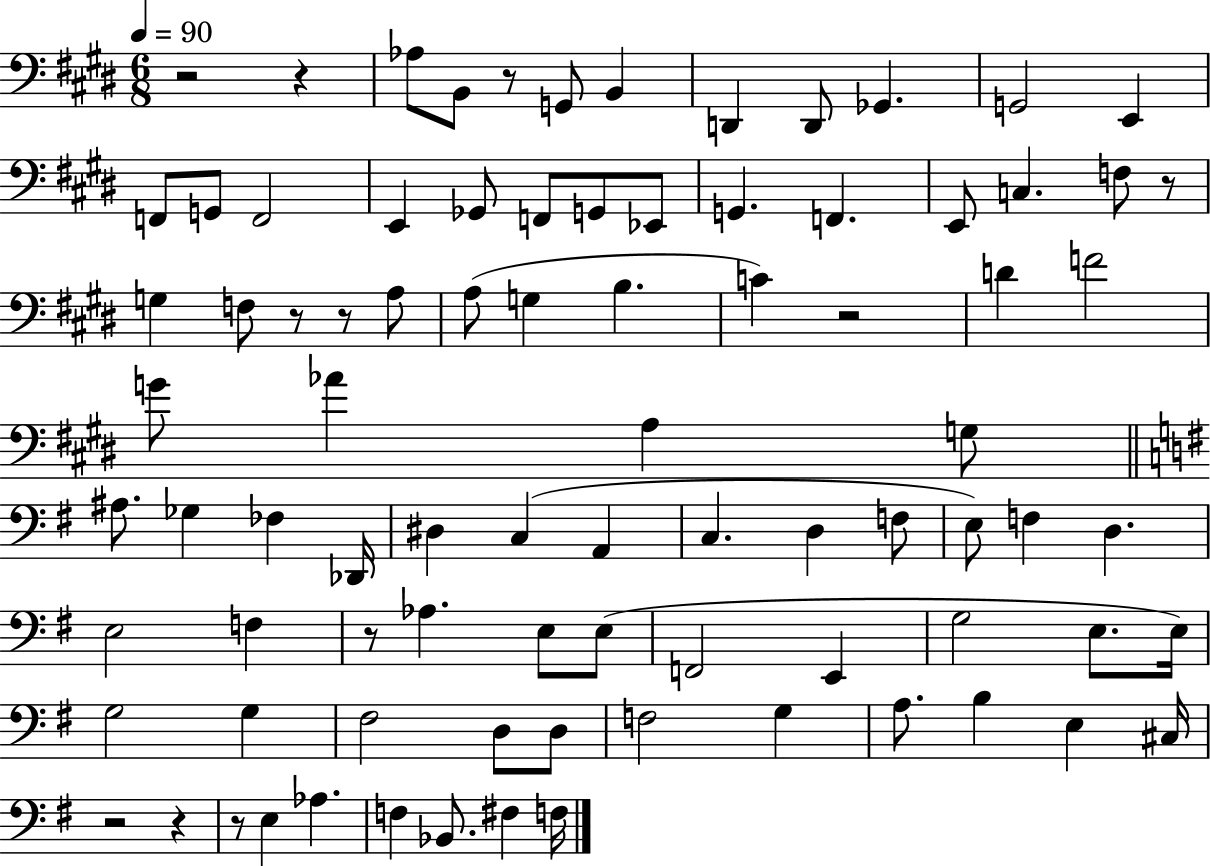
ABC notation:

X:1
T:
M:6/8
L:1/8
Q:1/4=90
K:E clef=bass
z4 z2 | _A, B,, z =G,, B,,2 | =D,,2 =D,, _G,,3 | =G,,4 E,,2 |
=F,, =G,, =F,,4 | E,,2 _G,, =F,, =G,, _E,, | =G,,3 =F,,3 | E,, =C,3 =F, z |
=G,2 =F, z z A, | (A, =G,2 B,3 | =C2) z4 | =D2 =F4 |
=G _A2 =A,2 =G, ||
K:Em clef=bass
^A,3/2 _G,2 _F,2 _D,,/2 | ^D,2 (C,2 A,,2 | C,3 D,2 =F, | E,) =F,2 D,3 |
E,4 =F,2 | z _A,3 E, (E, | =F,,4 E,,2 | G,4 E,3/2 E,/2) |
G,4 G,2 | F,4 D, D, | =F,4 G,2 | A,3/2 B,2 E,2 ^C,/2 |
z4 z2 | z E,2 _A,3 | =F,2 _B,,3/2 ^F,2 =F,/2 |]